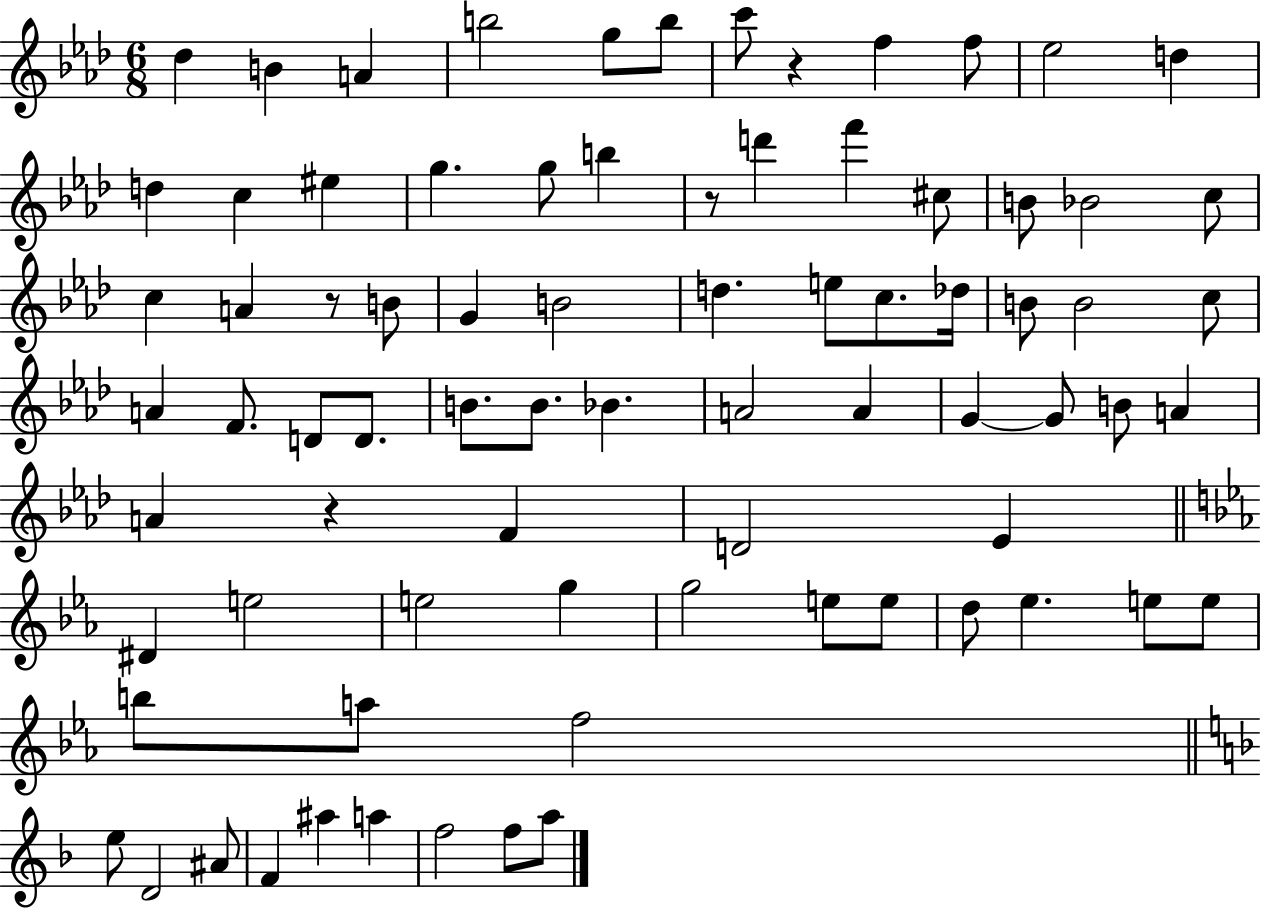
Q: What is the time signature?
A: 6/8